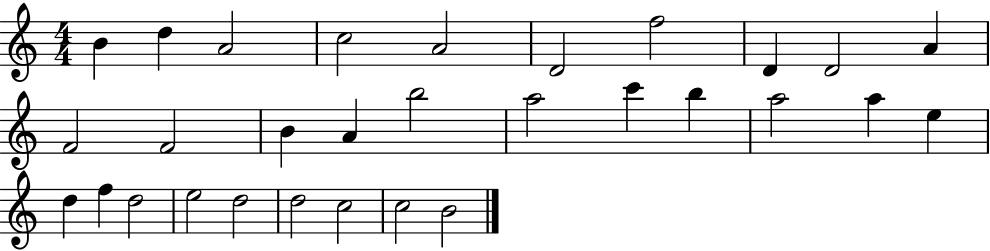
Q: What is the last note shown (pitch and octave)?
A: B4